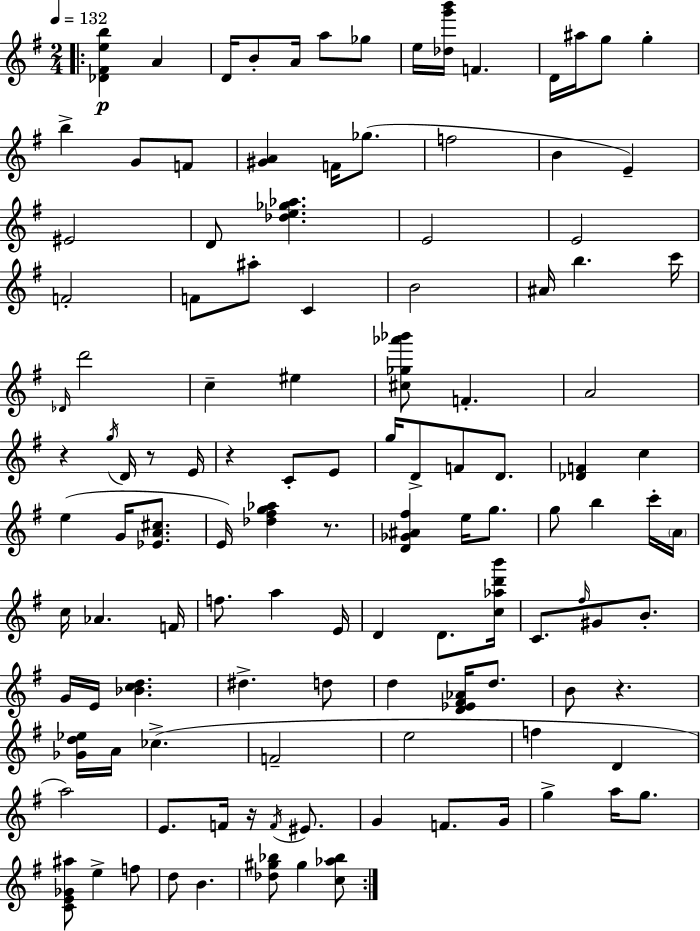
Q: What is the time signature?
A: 2/4